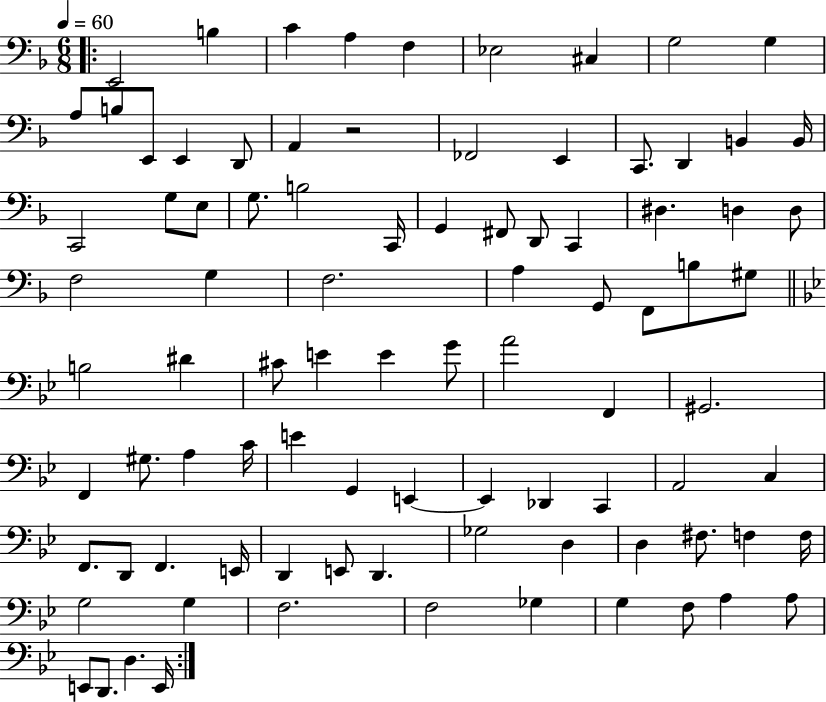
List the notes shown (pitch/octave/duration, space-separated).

E2/h B3/q C4/q A3/q F3/q Eb3/h C#3/q G3/h G3/q A3/e B3/e E2/e E2/q D2/e A2/q R/h Fb2/h E2/q C2/e. D2/q B2/q B2/s C2/h G3/e E3/e G3/e. B3/h C2/s G2/q F#2/e D2/e C2/q D#3/q. D3/q D3/e F3/h G3/q F3/h. A3/q G2/e F2/e B3/e G#3/e B3/h D#4/q C#4/e E4/q E4/q G4/e A4/h F2/q G#2/h. F2/q G#3/e. A3/q C4/s E4/q G2/q E2/q E2/q Db2/q C2/q A2/h C3/q F2/e. D2/e F2/q. E2/s D2/q E2/e D2/q. Gb3/h D3/q D3/q F#3/e. F3/q F3/s G3/h G3/q F3/h. F3/h Gb3/q G3/q F3/e A3/q A3/e E2/e D2/e. D3/q. E2/s